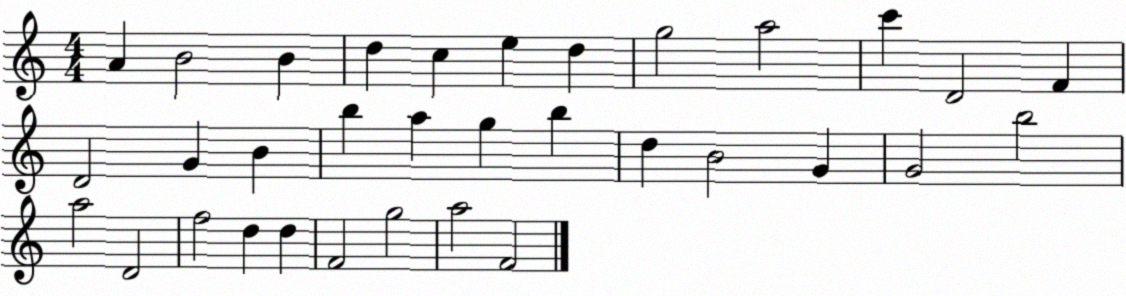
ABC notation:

X:1
T:
M:4/4
L:1/8
K:C
A2 B4 B2 | d2 c2 e2 d2 | g4 a4 | c'2 D4 F2 |
D4 G2 B2 | b2 a2 g2 b2 | d2 B4 G2 | G4 b4 |
a4 D4 | f4 d2 d2 | F4 g4 | a4 F4 |]